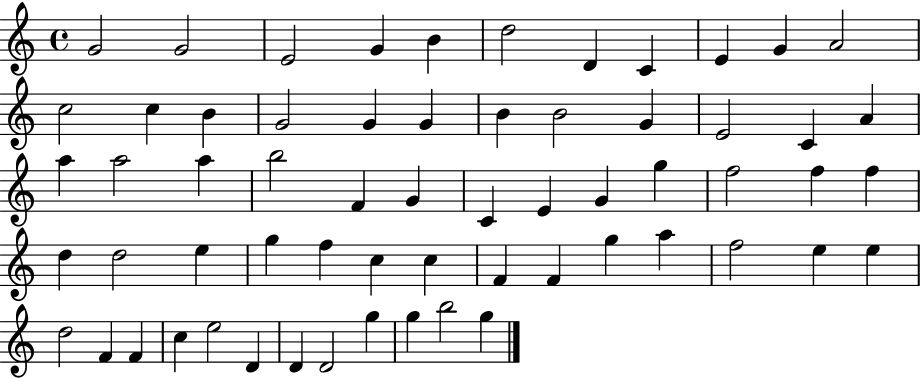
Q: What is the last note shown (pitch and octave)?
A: G5